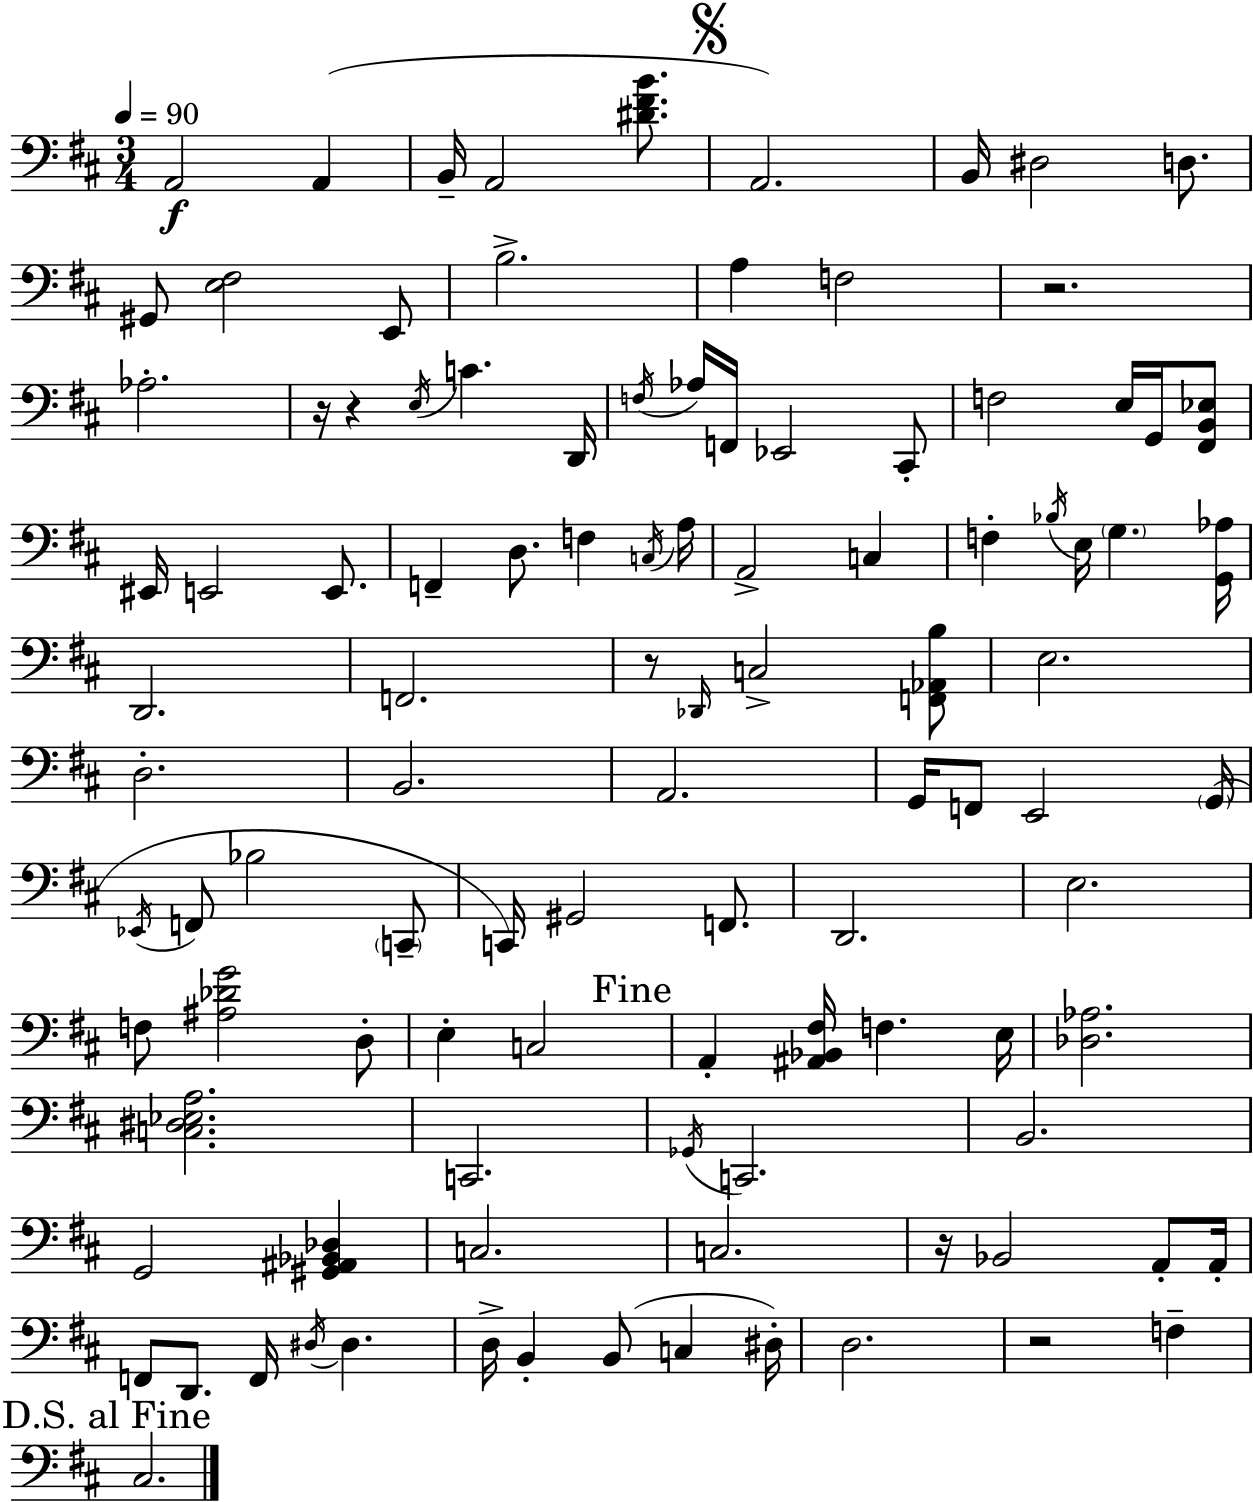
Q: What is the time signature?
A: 3/4